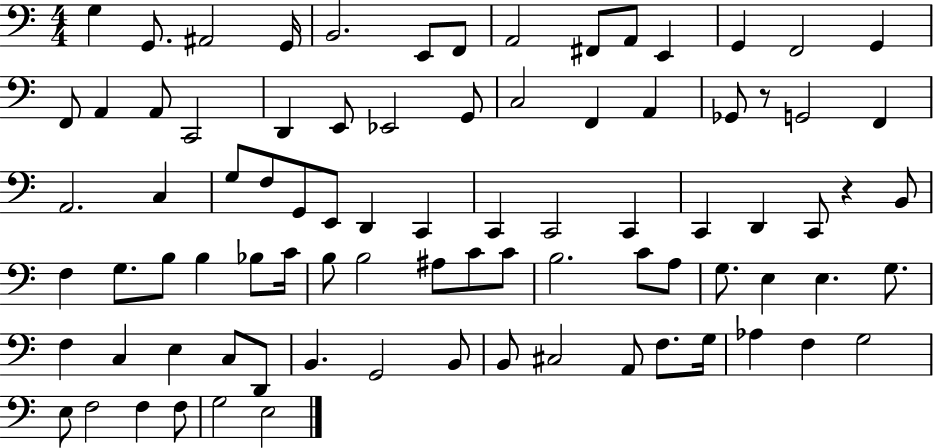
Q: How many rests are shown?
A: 2